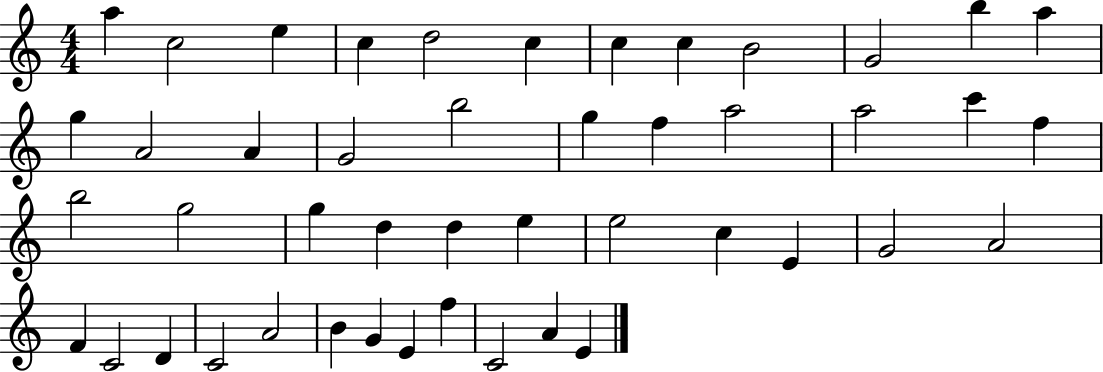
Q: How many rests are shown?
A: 0